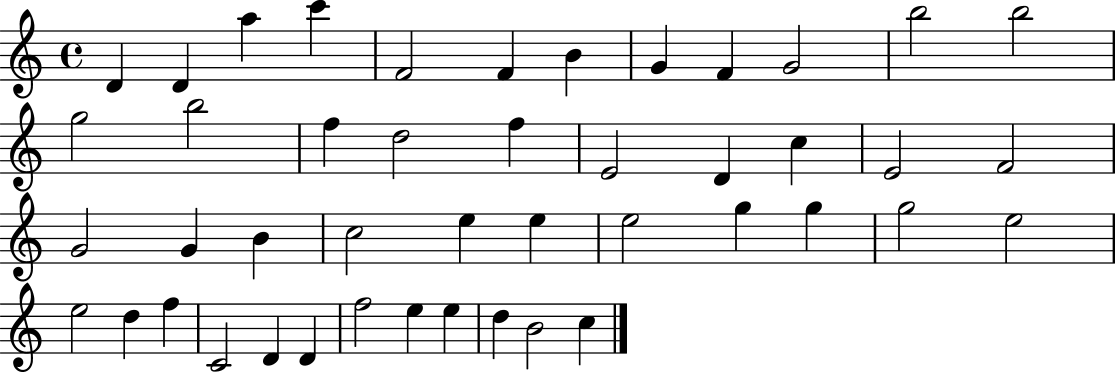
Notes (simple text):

D4/q D4/q A5/q C6/q F4/h F4/q B4/q G4/q F4/q G4/h B5/h B5/h G5/h B5/h F5/q D5/h F5/q E4/h D4/q C5/q E4/h F4/h G4/h G4/q B4/q C5/h E5/q E5/q E5/h G5/q G5/q G5/h E5/h E5/h D5/q F5/q C4/h D4/q D4/q F5/h E5/q E5/q D5/q B4/h C5/q